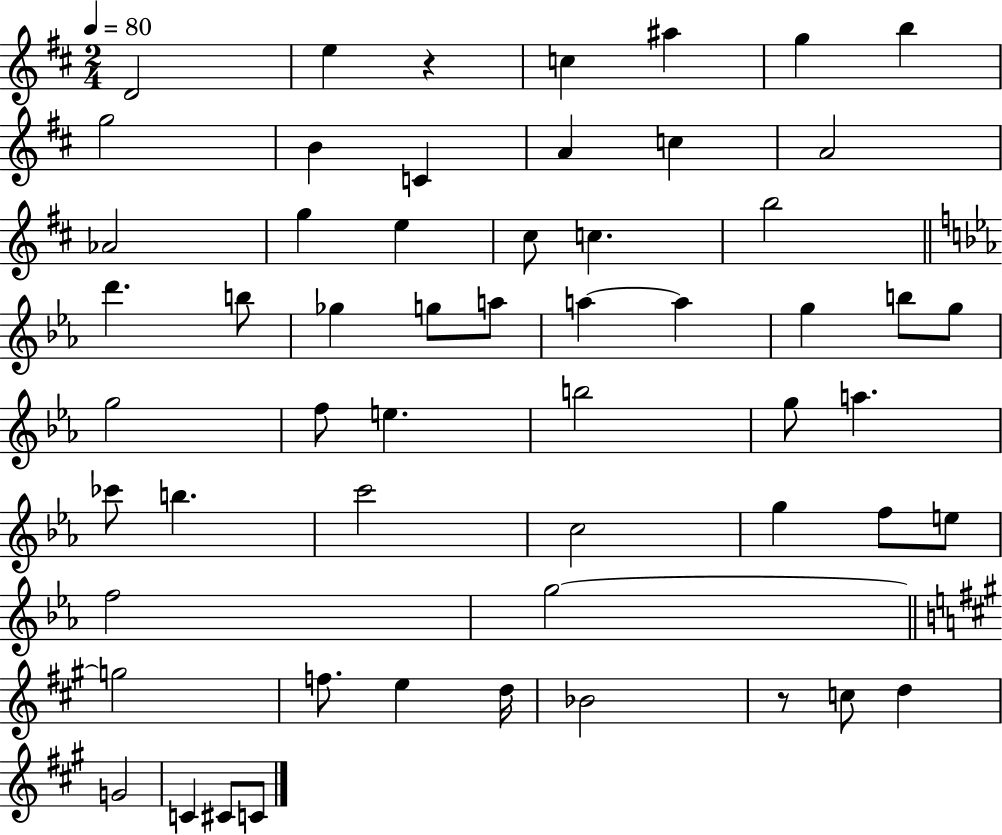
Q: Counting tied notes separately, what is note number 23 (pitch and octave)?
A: A5